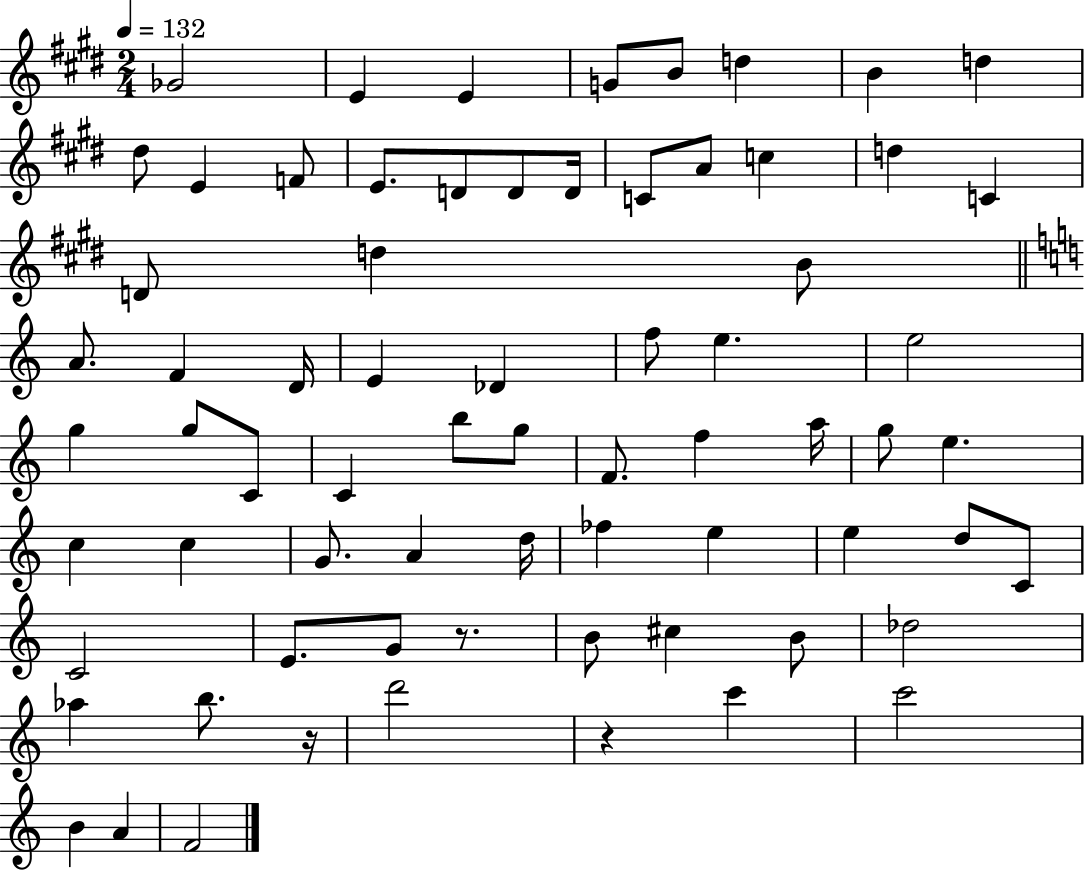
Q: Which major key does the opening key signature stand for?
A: E major